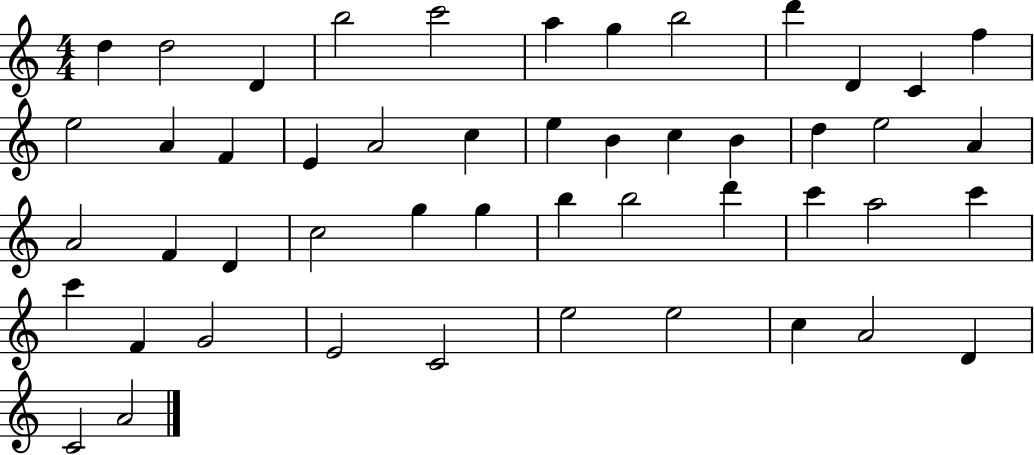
X:1
T:
M:4/4
L:1/8
K:C
d2 d4 D2 | b4 c'4 | a2 g2 b4 | d'2 D2 C2 f2 |
e4 A2 F2 | E2 A4 c2 | e2 B2 c2 B2 | d2 e4 A2 |
A4 F2 D2 | c4 g2 g2 | b2 b4 d'2 | c'2 a4 c'2 |
c'2 F2 G4 | E4 C4 | e4 e4 | c2 A4 D2 |
C4 A4 |]